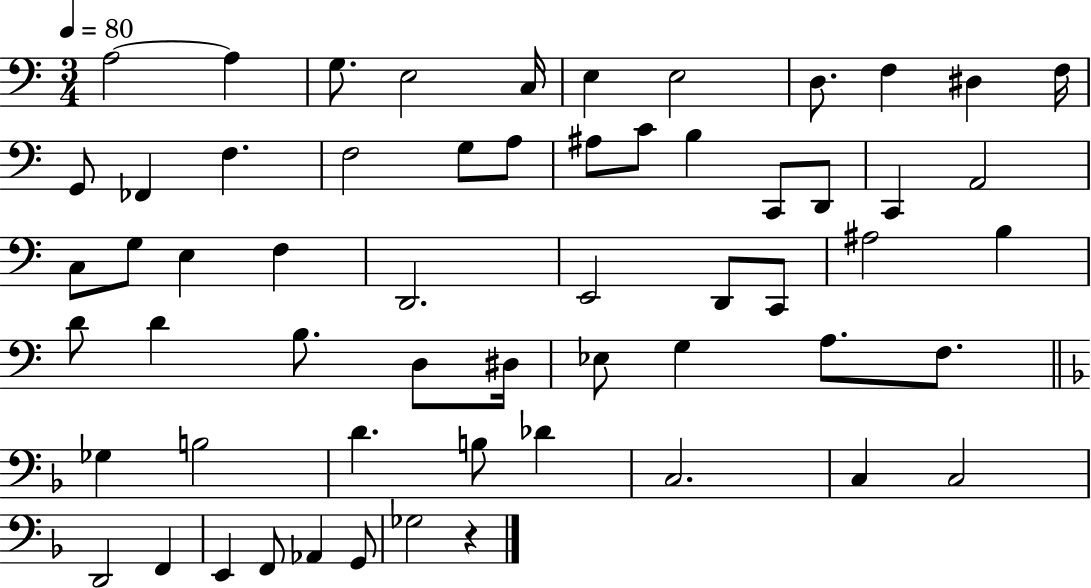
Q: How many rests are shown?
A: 1